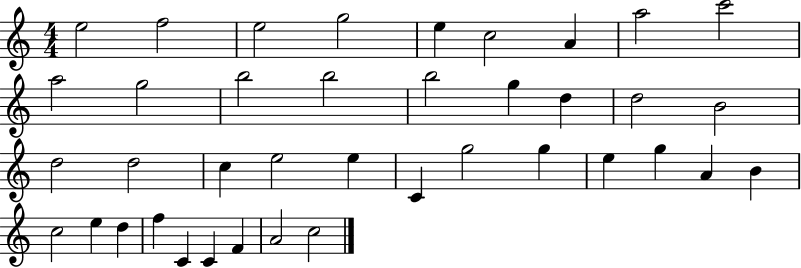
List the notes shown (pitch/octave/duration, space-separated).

E5/h F5/h E5/h G5/h E5/q C5/h A4/q A5/h C6/h A5/h G5/h B5/h B5/h B5/h G5/q D5/q D5/h B4/h D5/h D5/h C5/q E5/h E5/q C4/q G5/h G5/q E5/q G5/q A4/q B4/q C5/h E5/q D5/q F5/q C4/q C4/q F4/q A4/h C5/h